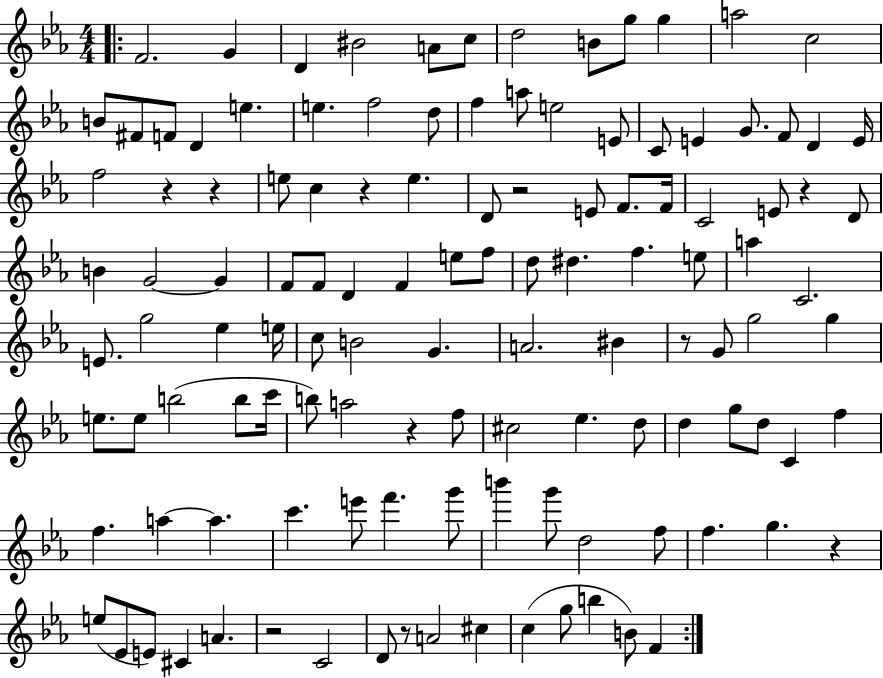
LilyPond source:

{
  \clef treble
  \numericTimeSignature
  \time 4/4
  \key ees \major
  \repeat volta 2 { \bar ".|:" f'2. g'4 | d'4 bis'2 a'8 c''8 | d''2 b'8 g''8 g''4 | a''2 c''2 | \break b'8 fis'8 f'8 d'4 e''4. | e''4. f''2 d''8 | f''4 a''8 e''2 e'8 | c'8 e'4 g'8. f'8 d'4 e'16 | \break f''2 r4 r4 | e''8 c''4 r4 e''4. | d'8 r2 e'8 f'8. f'16 | c'2 e'8 r4 d'8 | \break b'4 g'2~ g'4 | f'8 f'8 d'4 f'4 e''8 f''8 | d''8 dis''4. f''4. e''8 | a''4 c'2. | \break e'8. g''2 ees''4 e''16 | c''8 b'2 g'4. | a'2. bis'4 | r8 g'8 g''2 g''4 | \break e''8. e''8 b''2( b''8 c'''16 | b''8) a''2 r4 f''8 | cis''2 ees''4. d''8 | d''4 g''8 d''8 c'4 f''4 | \break f''4. a''4~ a''4. | c'''4. e'''8 f'''4. g'''8 | b'''4 g'''8 d''2 f''8 | f''4. g''4. r4 | \break e''8( ees'8 e'8) cis'4 a'4. | r2 c'2 | d'8 r8 a'2 cis''4 | c''4( g''8 b''4 b'8) f'4 | \break }
}